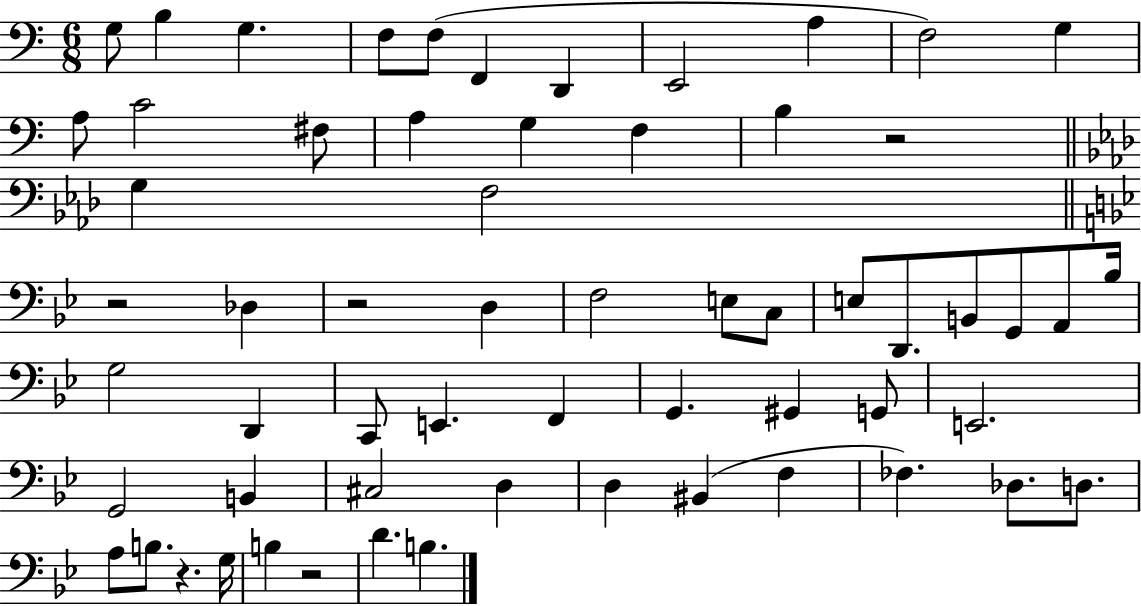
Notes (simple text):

G3/e B3/q G3/q. F3/e F3/e F2/q D2/q E2/h A3/q F3/h G3/q A3/e C4/h F#3/e A3/q G3/q F3/q B3/q R/h G3/q F3/h R/h Db3/q R/h D3/q F3/h E3/e C3/e E3/e D2/e. B2/e G2/e A2/e Bb3/s G3/h D2/q C2/e E2/q. F2/q G2/q. G#2/q G2/e E2/h. G2/h B2/q C#3/h D3/q D3/q B#2/q F3/q Fb3/q. Db3/e. D3/e. A3/e B3/e. R/q. G3/s B3/q R/h D4/q. B3/q.